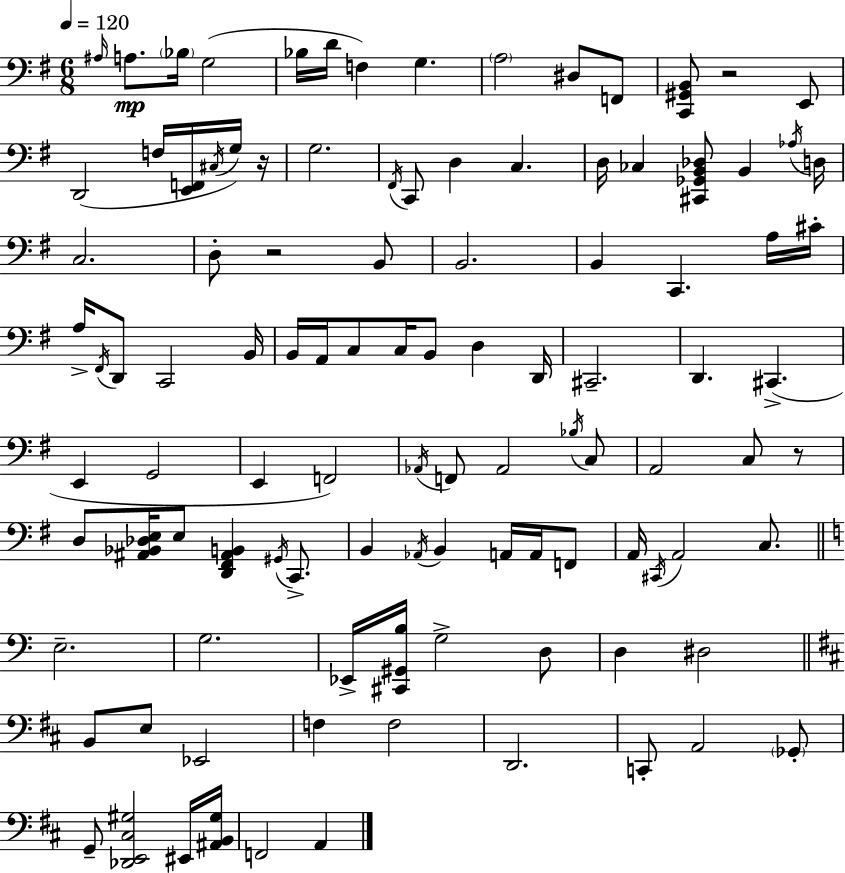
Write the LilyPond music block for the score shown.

{
  \clef bass
  \numericTimeSignature
  \time 6/8
  \key e \minor
  \tempo 4 = 120
  \grace { ais16 }\mp a8. \parenthesize bes16 g2( | bes16 d'16 f4) g4. | \parenthesize a2 dis8 f,8 | <c, gis, b,>8 r2 e,8 | \break d,2( f16 <e, f,>16 \acciaccatura { cis16 }) g16 r16 | g2. | \acciaccatura { fis,16 } c,8 d4 c4. | d16 ces4 <cis, ges, b, des>8 b,4 \acciaccatura { aes16 } d16 | \break c2. | d8-. r2 b,8 | b,2. | b,4 c,4. a16 cis'16-. | \break a16-> \acciaccatura { fis,16 } d,8 c,2 b,16 | b,16 a,16 c8 c16 b,8 d4 d,16 | cis,2.-- | d,4. cis,4.->( | \break e,4 g,2 | e,4 f,2) | \acciaccatura { aes,16 } f,8 aes,2 \acciaccatura { bes16 } c8 | a,2 c8 r8 | \break d8 <ais, bes, des e>16 e8 <d, fis, ais, b,>4 \acciaccatura { gis,16 } c,8.-> | b,4 \acciaccatura { aes,16 } b,4 a,16 a,16 f,8 | a,16 \acciaccatura { cis,16 } a,2 c8. | \bar "||" \break \key a \minor e2.-- | g2. | ees,16-> <cis, gis, b>16 g2-> d8 | d4 dis2 | \break \bar "||" \break \key b \minor b,8 e8 ees,2 | f4 f2 | d,2. | c,8-. a,2 \parenthesize ges,8-. | \break g,8-- <des, e, cis gis>2 eis,16 <ais, b, gis>16 | f,2 a,4 | \bar "|."
}